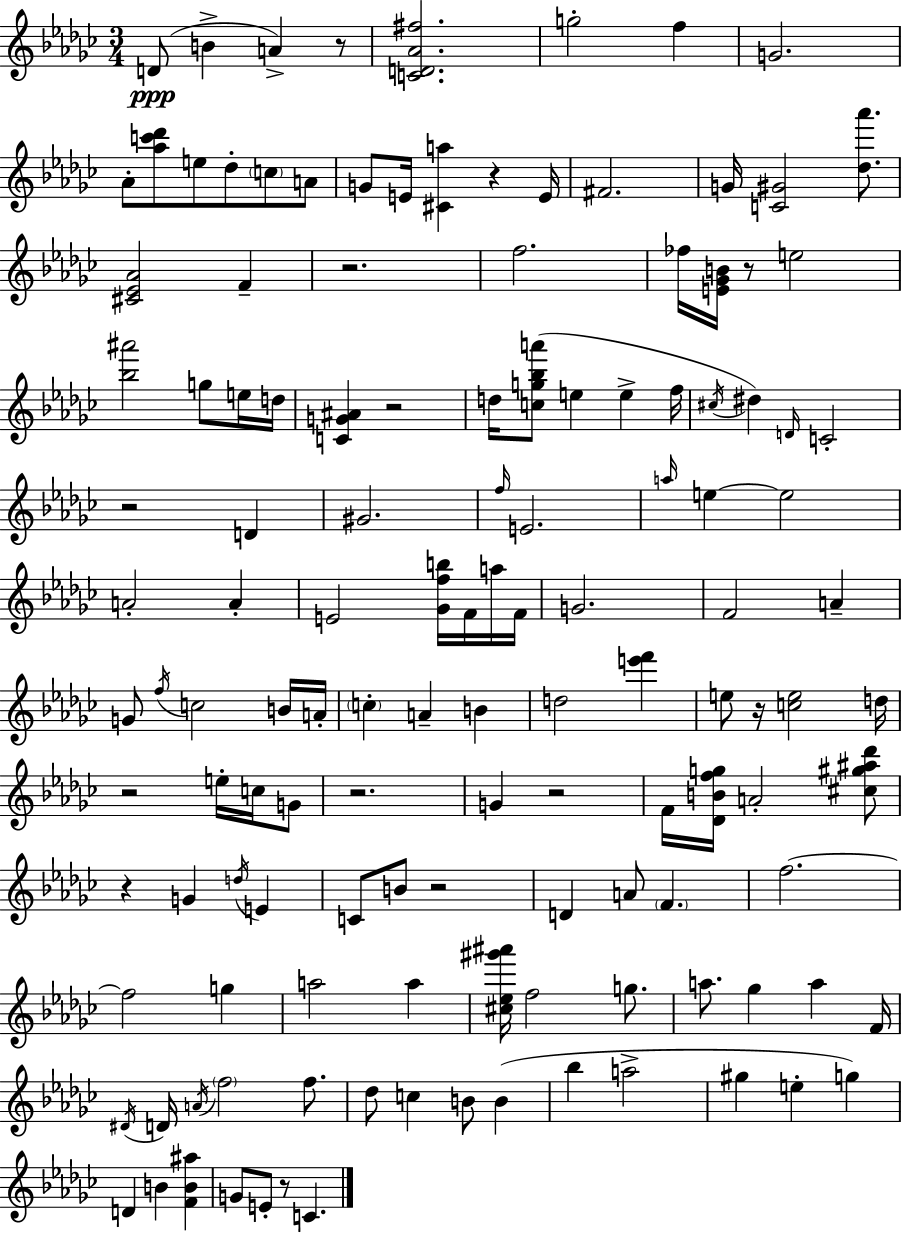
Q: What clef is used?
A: treble